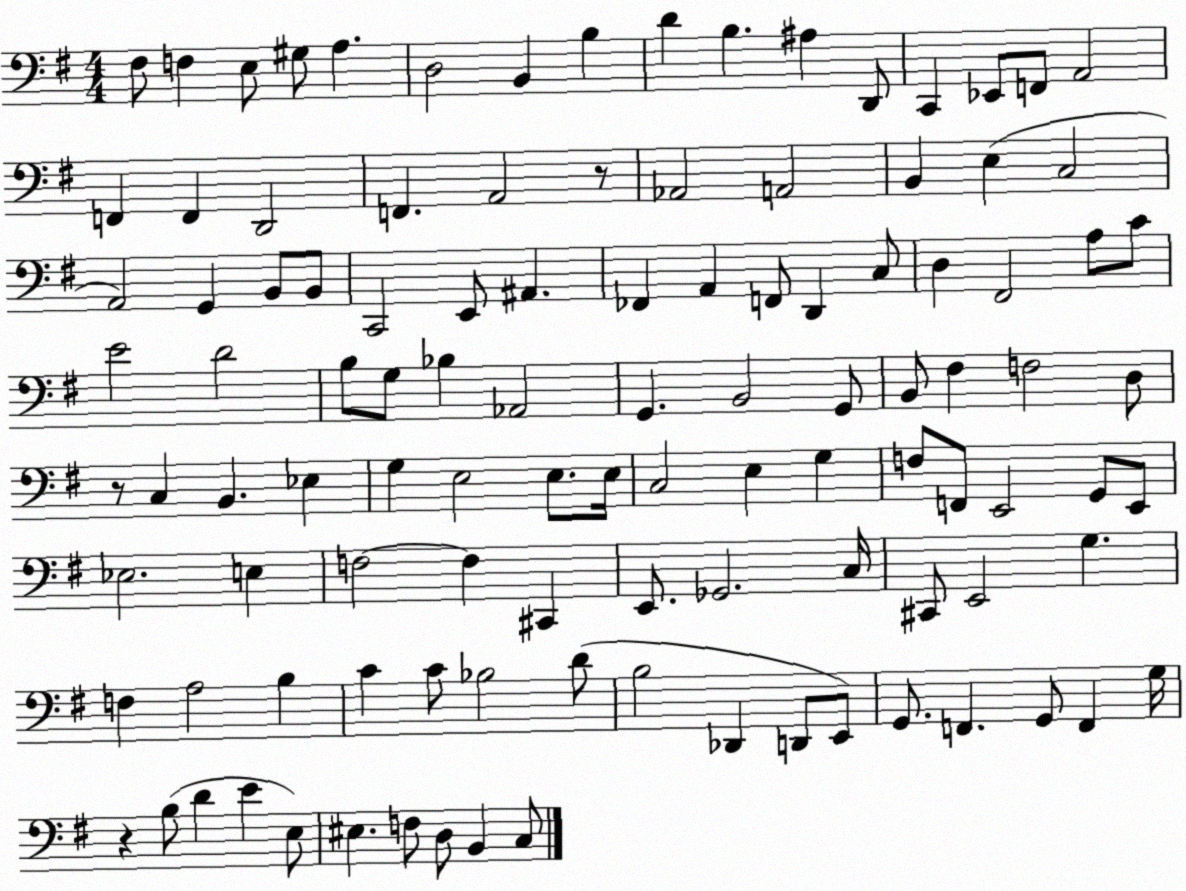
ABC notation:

X:1
T:
M:4/4
L:1/8
K:G clef=bass
F, =F,2 E, ^G, A,3 | D,4 B,,2 B,2 | D2 B,3 ^A,2 D,, | C,,2 _E,, =F,, A,,4 |
=F,,2 =F,,2 D,,4 | =F,,3 A,,4 z | _A,,4 =A,,4 | B,,2 (E,2 C,4 |
A,,4) G,,2 B,, B,, | C,,4 E,, ^A,,3 | _F,,2 A,,2 =F,, D,,2 C, | D,2 F,,4 A, C |
E4 D4 | B, G, _B,2 _A,,4 | G,,3 B,,4 G,, | B,, F,2 =F,4 D, |
z C,2 B,,3 _E,2 | G,2 E,4 E,3/2 E,/2 | C,4 E,2 G,2 | =F, =F,, E,,4 G,, E,, |
_E,6 =E,2 | =F,4- =F,2 ^C,,2 | E,,3/2 _G,,6 C,/2 | ^C,, E,,4 G,3 |
=F,2 A,4 B,2 | C2 C _B,4 (D | B,4 _D,,2 =D,, E,,) | G,,3/2 =F,,3 G,, =F,,2 G,/2 |
z2 (B, D2 E2 E,) | ^E,3 =F, D, B,,2 C, |]